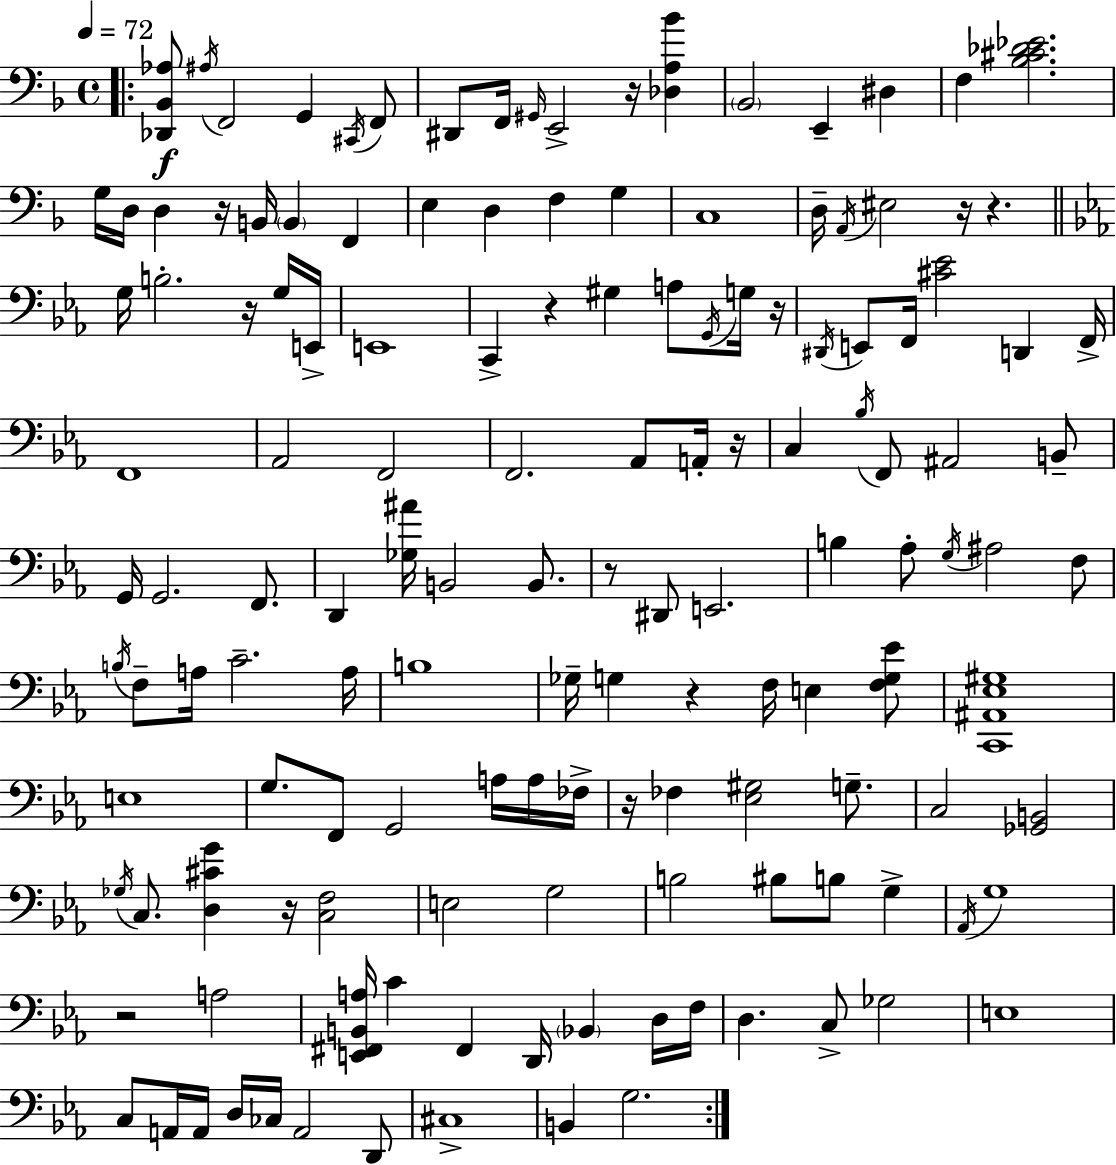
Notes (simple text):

[Db2,Bb2,Ab3]/e {A#3/s} F2/h G2/q {C#2/s} F2/e D#2/e F2/s {G#2/s} E2/h R/s [Db3,A3,Bb4]/q Bb2/h E2/q D#3/q F3/q [Bb3,C#4,Db4,Eb4]/h. G3/s D3/s D3/q R/s B2/s B2/q F2/q E3/q D3/q F3/q G3/q C3/w D3/s {A2/s} E#3/h R/s R/q. G3/s B3/h. R/s G3/s E2/s E2/w C2/q R/q G#3/q A3/e {G2/s} G3/s R/s {D#2/s} E2/e F2/s [C#4,Eb4]/h D2/q F2/s F2/w Ab2/h F2/h F2/h. Ab2/e A2/s R/s C3/q {Bb3/s} F2/e A#2/h B2/e G2/s G2/h. F2/e. D2/q [Gb3,A#4]/s B2/h B2/e. R/e D#2/e E2/h. B3/q Ab3/e {G3/s} A#3/h F3/e {B3/s} F3/e A3/s C4/h. A3/s B3/w Gb3/s G3/q R/q F3/s E3/q [F3,G3,Eb4]/e [C2,A#2,Eb3,G#3]/w E3/w G3/e. F2/e G2/h A3/s A3/s Fb3/s R/s Fb3/q [Eb3,G#3]/h G3/e. C3/h [Gb2,B2]/h {Gb3/s} C3/e. [D3,C#4,G4]/q R/s [C3,F3]/h E3/h G3/h B3/h B#3/e B3/e G3/q {Ab2/s} G3/w R/h A3/h [E2,F#2,B2,A3]/s C4/q F#2/q D2/s Bb2/q D3/s F3/s D3/q. C3/e Gb3/h E3/w C3/e A2/s A2/s D3/s Cb3/s A2/h D2/e C#3/w B2/q G3/h.